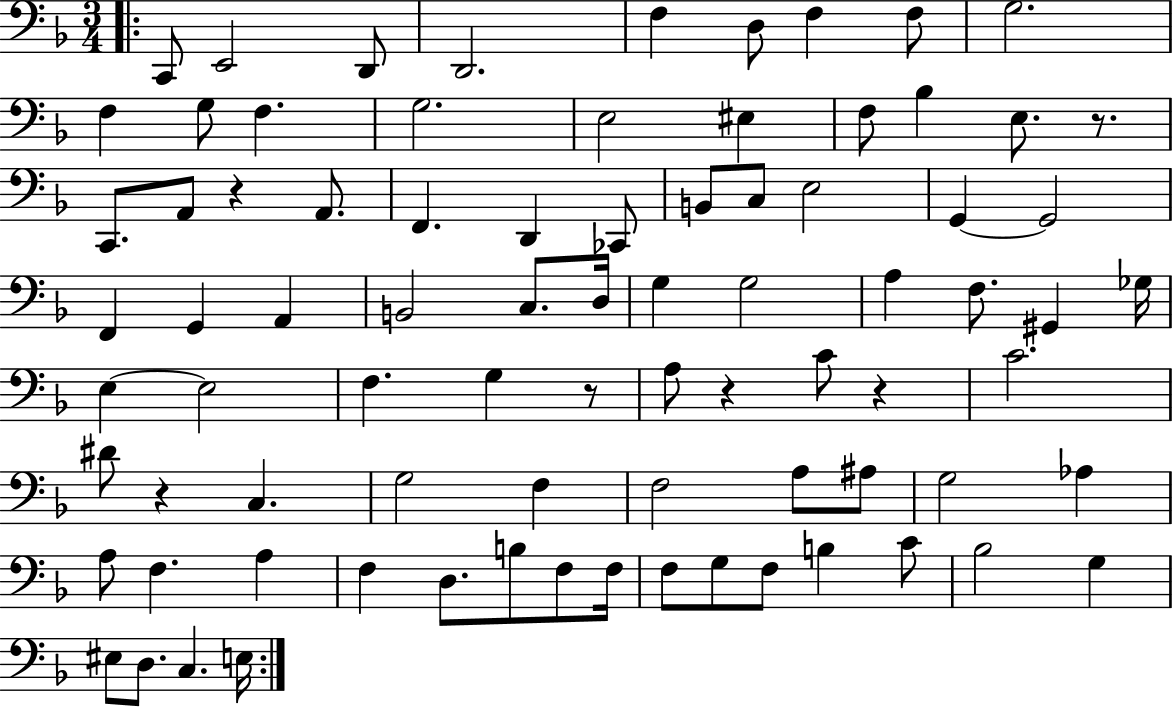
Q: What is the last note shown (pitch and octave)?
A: E3